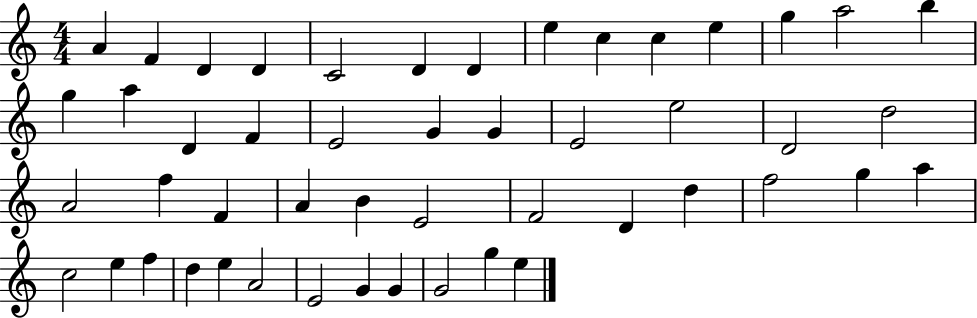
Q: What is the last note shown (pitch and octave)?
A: E5